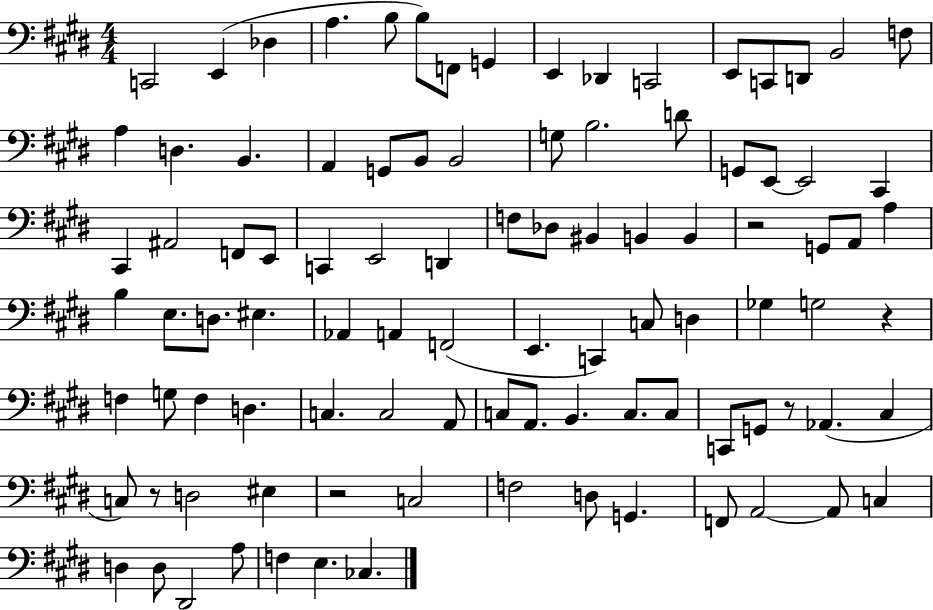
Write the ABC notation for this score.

X:1
T:
M:4/4
L:1/8
K:E clef=bass
=C,,4 (E,,2 _D,2 | A,3 B, B,) =F,, =G,,2 | E,,2 _D,,2 =C,,4 | E,, =C,, =D,, B,,4 =F, |
A,2 =D,3 B,,3 | A,,2 =G,, B,, B,,4 | =G, B,6 =D | =G,, E,,- E,,4 C,,2 |
C,,2 ^A,,4 =F,, E,, | =C,,2 E,,4 =D,,2 | =F, _D, ^B,,2 =B,,2 =B,,2 | z4 =G,, A,, A,2 |
B,2 E,3/2 =D,3/2 ^E,3 | _A,,2 =A,,2 (=F,,4 | E,,3 =C,,2) =C, =D,2 | _G,2 =G,4 z2 |
=F,2 =G, =F,2 =D,3 | =C,3 =C,4 A,, | =C, A,,3/2 B,,3 =C,3/2 =C, | =C,, =G,, z (_A,,3 ^C,2 |
=C,) z =D,4 ^E,2 | z4 =C,4 | =F,4 =D, =G,,3 | =F,, A,,4- A,, =C,2 |
=D,2 =D, ^D,,4 A, | =F,2 E,3 _C,3 |]